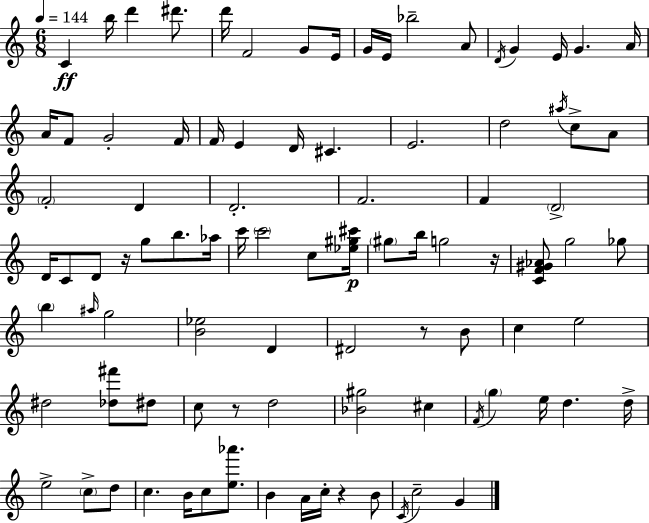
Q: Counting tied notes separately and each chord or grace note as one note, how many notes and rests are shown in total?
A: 92